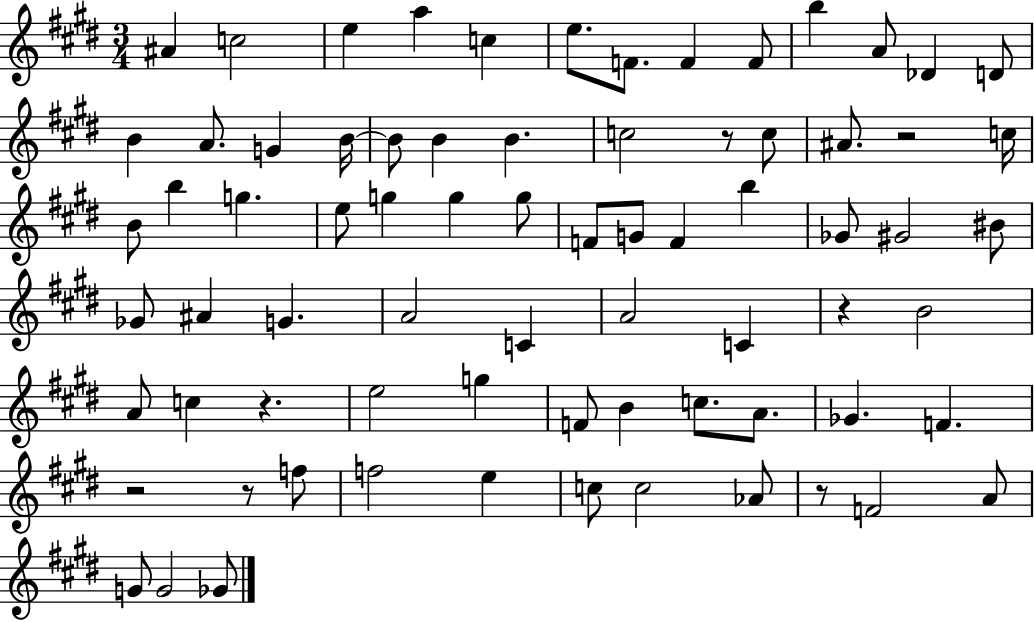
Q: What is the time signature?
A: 3/4